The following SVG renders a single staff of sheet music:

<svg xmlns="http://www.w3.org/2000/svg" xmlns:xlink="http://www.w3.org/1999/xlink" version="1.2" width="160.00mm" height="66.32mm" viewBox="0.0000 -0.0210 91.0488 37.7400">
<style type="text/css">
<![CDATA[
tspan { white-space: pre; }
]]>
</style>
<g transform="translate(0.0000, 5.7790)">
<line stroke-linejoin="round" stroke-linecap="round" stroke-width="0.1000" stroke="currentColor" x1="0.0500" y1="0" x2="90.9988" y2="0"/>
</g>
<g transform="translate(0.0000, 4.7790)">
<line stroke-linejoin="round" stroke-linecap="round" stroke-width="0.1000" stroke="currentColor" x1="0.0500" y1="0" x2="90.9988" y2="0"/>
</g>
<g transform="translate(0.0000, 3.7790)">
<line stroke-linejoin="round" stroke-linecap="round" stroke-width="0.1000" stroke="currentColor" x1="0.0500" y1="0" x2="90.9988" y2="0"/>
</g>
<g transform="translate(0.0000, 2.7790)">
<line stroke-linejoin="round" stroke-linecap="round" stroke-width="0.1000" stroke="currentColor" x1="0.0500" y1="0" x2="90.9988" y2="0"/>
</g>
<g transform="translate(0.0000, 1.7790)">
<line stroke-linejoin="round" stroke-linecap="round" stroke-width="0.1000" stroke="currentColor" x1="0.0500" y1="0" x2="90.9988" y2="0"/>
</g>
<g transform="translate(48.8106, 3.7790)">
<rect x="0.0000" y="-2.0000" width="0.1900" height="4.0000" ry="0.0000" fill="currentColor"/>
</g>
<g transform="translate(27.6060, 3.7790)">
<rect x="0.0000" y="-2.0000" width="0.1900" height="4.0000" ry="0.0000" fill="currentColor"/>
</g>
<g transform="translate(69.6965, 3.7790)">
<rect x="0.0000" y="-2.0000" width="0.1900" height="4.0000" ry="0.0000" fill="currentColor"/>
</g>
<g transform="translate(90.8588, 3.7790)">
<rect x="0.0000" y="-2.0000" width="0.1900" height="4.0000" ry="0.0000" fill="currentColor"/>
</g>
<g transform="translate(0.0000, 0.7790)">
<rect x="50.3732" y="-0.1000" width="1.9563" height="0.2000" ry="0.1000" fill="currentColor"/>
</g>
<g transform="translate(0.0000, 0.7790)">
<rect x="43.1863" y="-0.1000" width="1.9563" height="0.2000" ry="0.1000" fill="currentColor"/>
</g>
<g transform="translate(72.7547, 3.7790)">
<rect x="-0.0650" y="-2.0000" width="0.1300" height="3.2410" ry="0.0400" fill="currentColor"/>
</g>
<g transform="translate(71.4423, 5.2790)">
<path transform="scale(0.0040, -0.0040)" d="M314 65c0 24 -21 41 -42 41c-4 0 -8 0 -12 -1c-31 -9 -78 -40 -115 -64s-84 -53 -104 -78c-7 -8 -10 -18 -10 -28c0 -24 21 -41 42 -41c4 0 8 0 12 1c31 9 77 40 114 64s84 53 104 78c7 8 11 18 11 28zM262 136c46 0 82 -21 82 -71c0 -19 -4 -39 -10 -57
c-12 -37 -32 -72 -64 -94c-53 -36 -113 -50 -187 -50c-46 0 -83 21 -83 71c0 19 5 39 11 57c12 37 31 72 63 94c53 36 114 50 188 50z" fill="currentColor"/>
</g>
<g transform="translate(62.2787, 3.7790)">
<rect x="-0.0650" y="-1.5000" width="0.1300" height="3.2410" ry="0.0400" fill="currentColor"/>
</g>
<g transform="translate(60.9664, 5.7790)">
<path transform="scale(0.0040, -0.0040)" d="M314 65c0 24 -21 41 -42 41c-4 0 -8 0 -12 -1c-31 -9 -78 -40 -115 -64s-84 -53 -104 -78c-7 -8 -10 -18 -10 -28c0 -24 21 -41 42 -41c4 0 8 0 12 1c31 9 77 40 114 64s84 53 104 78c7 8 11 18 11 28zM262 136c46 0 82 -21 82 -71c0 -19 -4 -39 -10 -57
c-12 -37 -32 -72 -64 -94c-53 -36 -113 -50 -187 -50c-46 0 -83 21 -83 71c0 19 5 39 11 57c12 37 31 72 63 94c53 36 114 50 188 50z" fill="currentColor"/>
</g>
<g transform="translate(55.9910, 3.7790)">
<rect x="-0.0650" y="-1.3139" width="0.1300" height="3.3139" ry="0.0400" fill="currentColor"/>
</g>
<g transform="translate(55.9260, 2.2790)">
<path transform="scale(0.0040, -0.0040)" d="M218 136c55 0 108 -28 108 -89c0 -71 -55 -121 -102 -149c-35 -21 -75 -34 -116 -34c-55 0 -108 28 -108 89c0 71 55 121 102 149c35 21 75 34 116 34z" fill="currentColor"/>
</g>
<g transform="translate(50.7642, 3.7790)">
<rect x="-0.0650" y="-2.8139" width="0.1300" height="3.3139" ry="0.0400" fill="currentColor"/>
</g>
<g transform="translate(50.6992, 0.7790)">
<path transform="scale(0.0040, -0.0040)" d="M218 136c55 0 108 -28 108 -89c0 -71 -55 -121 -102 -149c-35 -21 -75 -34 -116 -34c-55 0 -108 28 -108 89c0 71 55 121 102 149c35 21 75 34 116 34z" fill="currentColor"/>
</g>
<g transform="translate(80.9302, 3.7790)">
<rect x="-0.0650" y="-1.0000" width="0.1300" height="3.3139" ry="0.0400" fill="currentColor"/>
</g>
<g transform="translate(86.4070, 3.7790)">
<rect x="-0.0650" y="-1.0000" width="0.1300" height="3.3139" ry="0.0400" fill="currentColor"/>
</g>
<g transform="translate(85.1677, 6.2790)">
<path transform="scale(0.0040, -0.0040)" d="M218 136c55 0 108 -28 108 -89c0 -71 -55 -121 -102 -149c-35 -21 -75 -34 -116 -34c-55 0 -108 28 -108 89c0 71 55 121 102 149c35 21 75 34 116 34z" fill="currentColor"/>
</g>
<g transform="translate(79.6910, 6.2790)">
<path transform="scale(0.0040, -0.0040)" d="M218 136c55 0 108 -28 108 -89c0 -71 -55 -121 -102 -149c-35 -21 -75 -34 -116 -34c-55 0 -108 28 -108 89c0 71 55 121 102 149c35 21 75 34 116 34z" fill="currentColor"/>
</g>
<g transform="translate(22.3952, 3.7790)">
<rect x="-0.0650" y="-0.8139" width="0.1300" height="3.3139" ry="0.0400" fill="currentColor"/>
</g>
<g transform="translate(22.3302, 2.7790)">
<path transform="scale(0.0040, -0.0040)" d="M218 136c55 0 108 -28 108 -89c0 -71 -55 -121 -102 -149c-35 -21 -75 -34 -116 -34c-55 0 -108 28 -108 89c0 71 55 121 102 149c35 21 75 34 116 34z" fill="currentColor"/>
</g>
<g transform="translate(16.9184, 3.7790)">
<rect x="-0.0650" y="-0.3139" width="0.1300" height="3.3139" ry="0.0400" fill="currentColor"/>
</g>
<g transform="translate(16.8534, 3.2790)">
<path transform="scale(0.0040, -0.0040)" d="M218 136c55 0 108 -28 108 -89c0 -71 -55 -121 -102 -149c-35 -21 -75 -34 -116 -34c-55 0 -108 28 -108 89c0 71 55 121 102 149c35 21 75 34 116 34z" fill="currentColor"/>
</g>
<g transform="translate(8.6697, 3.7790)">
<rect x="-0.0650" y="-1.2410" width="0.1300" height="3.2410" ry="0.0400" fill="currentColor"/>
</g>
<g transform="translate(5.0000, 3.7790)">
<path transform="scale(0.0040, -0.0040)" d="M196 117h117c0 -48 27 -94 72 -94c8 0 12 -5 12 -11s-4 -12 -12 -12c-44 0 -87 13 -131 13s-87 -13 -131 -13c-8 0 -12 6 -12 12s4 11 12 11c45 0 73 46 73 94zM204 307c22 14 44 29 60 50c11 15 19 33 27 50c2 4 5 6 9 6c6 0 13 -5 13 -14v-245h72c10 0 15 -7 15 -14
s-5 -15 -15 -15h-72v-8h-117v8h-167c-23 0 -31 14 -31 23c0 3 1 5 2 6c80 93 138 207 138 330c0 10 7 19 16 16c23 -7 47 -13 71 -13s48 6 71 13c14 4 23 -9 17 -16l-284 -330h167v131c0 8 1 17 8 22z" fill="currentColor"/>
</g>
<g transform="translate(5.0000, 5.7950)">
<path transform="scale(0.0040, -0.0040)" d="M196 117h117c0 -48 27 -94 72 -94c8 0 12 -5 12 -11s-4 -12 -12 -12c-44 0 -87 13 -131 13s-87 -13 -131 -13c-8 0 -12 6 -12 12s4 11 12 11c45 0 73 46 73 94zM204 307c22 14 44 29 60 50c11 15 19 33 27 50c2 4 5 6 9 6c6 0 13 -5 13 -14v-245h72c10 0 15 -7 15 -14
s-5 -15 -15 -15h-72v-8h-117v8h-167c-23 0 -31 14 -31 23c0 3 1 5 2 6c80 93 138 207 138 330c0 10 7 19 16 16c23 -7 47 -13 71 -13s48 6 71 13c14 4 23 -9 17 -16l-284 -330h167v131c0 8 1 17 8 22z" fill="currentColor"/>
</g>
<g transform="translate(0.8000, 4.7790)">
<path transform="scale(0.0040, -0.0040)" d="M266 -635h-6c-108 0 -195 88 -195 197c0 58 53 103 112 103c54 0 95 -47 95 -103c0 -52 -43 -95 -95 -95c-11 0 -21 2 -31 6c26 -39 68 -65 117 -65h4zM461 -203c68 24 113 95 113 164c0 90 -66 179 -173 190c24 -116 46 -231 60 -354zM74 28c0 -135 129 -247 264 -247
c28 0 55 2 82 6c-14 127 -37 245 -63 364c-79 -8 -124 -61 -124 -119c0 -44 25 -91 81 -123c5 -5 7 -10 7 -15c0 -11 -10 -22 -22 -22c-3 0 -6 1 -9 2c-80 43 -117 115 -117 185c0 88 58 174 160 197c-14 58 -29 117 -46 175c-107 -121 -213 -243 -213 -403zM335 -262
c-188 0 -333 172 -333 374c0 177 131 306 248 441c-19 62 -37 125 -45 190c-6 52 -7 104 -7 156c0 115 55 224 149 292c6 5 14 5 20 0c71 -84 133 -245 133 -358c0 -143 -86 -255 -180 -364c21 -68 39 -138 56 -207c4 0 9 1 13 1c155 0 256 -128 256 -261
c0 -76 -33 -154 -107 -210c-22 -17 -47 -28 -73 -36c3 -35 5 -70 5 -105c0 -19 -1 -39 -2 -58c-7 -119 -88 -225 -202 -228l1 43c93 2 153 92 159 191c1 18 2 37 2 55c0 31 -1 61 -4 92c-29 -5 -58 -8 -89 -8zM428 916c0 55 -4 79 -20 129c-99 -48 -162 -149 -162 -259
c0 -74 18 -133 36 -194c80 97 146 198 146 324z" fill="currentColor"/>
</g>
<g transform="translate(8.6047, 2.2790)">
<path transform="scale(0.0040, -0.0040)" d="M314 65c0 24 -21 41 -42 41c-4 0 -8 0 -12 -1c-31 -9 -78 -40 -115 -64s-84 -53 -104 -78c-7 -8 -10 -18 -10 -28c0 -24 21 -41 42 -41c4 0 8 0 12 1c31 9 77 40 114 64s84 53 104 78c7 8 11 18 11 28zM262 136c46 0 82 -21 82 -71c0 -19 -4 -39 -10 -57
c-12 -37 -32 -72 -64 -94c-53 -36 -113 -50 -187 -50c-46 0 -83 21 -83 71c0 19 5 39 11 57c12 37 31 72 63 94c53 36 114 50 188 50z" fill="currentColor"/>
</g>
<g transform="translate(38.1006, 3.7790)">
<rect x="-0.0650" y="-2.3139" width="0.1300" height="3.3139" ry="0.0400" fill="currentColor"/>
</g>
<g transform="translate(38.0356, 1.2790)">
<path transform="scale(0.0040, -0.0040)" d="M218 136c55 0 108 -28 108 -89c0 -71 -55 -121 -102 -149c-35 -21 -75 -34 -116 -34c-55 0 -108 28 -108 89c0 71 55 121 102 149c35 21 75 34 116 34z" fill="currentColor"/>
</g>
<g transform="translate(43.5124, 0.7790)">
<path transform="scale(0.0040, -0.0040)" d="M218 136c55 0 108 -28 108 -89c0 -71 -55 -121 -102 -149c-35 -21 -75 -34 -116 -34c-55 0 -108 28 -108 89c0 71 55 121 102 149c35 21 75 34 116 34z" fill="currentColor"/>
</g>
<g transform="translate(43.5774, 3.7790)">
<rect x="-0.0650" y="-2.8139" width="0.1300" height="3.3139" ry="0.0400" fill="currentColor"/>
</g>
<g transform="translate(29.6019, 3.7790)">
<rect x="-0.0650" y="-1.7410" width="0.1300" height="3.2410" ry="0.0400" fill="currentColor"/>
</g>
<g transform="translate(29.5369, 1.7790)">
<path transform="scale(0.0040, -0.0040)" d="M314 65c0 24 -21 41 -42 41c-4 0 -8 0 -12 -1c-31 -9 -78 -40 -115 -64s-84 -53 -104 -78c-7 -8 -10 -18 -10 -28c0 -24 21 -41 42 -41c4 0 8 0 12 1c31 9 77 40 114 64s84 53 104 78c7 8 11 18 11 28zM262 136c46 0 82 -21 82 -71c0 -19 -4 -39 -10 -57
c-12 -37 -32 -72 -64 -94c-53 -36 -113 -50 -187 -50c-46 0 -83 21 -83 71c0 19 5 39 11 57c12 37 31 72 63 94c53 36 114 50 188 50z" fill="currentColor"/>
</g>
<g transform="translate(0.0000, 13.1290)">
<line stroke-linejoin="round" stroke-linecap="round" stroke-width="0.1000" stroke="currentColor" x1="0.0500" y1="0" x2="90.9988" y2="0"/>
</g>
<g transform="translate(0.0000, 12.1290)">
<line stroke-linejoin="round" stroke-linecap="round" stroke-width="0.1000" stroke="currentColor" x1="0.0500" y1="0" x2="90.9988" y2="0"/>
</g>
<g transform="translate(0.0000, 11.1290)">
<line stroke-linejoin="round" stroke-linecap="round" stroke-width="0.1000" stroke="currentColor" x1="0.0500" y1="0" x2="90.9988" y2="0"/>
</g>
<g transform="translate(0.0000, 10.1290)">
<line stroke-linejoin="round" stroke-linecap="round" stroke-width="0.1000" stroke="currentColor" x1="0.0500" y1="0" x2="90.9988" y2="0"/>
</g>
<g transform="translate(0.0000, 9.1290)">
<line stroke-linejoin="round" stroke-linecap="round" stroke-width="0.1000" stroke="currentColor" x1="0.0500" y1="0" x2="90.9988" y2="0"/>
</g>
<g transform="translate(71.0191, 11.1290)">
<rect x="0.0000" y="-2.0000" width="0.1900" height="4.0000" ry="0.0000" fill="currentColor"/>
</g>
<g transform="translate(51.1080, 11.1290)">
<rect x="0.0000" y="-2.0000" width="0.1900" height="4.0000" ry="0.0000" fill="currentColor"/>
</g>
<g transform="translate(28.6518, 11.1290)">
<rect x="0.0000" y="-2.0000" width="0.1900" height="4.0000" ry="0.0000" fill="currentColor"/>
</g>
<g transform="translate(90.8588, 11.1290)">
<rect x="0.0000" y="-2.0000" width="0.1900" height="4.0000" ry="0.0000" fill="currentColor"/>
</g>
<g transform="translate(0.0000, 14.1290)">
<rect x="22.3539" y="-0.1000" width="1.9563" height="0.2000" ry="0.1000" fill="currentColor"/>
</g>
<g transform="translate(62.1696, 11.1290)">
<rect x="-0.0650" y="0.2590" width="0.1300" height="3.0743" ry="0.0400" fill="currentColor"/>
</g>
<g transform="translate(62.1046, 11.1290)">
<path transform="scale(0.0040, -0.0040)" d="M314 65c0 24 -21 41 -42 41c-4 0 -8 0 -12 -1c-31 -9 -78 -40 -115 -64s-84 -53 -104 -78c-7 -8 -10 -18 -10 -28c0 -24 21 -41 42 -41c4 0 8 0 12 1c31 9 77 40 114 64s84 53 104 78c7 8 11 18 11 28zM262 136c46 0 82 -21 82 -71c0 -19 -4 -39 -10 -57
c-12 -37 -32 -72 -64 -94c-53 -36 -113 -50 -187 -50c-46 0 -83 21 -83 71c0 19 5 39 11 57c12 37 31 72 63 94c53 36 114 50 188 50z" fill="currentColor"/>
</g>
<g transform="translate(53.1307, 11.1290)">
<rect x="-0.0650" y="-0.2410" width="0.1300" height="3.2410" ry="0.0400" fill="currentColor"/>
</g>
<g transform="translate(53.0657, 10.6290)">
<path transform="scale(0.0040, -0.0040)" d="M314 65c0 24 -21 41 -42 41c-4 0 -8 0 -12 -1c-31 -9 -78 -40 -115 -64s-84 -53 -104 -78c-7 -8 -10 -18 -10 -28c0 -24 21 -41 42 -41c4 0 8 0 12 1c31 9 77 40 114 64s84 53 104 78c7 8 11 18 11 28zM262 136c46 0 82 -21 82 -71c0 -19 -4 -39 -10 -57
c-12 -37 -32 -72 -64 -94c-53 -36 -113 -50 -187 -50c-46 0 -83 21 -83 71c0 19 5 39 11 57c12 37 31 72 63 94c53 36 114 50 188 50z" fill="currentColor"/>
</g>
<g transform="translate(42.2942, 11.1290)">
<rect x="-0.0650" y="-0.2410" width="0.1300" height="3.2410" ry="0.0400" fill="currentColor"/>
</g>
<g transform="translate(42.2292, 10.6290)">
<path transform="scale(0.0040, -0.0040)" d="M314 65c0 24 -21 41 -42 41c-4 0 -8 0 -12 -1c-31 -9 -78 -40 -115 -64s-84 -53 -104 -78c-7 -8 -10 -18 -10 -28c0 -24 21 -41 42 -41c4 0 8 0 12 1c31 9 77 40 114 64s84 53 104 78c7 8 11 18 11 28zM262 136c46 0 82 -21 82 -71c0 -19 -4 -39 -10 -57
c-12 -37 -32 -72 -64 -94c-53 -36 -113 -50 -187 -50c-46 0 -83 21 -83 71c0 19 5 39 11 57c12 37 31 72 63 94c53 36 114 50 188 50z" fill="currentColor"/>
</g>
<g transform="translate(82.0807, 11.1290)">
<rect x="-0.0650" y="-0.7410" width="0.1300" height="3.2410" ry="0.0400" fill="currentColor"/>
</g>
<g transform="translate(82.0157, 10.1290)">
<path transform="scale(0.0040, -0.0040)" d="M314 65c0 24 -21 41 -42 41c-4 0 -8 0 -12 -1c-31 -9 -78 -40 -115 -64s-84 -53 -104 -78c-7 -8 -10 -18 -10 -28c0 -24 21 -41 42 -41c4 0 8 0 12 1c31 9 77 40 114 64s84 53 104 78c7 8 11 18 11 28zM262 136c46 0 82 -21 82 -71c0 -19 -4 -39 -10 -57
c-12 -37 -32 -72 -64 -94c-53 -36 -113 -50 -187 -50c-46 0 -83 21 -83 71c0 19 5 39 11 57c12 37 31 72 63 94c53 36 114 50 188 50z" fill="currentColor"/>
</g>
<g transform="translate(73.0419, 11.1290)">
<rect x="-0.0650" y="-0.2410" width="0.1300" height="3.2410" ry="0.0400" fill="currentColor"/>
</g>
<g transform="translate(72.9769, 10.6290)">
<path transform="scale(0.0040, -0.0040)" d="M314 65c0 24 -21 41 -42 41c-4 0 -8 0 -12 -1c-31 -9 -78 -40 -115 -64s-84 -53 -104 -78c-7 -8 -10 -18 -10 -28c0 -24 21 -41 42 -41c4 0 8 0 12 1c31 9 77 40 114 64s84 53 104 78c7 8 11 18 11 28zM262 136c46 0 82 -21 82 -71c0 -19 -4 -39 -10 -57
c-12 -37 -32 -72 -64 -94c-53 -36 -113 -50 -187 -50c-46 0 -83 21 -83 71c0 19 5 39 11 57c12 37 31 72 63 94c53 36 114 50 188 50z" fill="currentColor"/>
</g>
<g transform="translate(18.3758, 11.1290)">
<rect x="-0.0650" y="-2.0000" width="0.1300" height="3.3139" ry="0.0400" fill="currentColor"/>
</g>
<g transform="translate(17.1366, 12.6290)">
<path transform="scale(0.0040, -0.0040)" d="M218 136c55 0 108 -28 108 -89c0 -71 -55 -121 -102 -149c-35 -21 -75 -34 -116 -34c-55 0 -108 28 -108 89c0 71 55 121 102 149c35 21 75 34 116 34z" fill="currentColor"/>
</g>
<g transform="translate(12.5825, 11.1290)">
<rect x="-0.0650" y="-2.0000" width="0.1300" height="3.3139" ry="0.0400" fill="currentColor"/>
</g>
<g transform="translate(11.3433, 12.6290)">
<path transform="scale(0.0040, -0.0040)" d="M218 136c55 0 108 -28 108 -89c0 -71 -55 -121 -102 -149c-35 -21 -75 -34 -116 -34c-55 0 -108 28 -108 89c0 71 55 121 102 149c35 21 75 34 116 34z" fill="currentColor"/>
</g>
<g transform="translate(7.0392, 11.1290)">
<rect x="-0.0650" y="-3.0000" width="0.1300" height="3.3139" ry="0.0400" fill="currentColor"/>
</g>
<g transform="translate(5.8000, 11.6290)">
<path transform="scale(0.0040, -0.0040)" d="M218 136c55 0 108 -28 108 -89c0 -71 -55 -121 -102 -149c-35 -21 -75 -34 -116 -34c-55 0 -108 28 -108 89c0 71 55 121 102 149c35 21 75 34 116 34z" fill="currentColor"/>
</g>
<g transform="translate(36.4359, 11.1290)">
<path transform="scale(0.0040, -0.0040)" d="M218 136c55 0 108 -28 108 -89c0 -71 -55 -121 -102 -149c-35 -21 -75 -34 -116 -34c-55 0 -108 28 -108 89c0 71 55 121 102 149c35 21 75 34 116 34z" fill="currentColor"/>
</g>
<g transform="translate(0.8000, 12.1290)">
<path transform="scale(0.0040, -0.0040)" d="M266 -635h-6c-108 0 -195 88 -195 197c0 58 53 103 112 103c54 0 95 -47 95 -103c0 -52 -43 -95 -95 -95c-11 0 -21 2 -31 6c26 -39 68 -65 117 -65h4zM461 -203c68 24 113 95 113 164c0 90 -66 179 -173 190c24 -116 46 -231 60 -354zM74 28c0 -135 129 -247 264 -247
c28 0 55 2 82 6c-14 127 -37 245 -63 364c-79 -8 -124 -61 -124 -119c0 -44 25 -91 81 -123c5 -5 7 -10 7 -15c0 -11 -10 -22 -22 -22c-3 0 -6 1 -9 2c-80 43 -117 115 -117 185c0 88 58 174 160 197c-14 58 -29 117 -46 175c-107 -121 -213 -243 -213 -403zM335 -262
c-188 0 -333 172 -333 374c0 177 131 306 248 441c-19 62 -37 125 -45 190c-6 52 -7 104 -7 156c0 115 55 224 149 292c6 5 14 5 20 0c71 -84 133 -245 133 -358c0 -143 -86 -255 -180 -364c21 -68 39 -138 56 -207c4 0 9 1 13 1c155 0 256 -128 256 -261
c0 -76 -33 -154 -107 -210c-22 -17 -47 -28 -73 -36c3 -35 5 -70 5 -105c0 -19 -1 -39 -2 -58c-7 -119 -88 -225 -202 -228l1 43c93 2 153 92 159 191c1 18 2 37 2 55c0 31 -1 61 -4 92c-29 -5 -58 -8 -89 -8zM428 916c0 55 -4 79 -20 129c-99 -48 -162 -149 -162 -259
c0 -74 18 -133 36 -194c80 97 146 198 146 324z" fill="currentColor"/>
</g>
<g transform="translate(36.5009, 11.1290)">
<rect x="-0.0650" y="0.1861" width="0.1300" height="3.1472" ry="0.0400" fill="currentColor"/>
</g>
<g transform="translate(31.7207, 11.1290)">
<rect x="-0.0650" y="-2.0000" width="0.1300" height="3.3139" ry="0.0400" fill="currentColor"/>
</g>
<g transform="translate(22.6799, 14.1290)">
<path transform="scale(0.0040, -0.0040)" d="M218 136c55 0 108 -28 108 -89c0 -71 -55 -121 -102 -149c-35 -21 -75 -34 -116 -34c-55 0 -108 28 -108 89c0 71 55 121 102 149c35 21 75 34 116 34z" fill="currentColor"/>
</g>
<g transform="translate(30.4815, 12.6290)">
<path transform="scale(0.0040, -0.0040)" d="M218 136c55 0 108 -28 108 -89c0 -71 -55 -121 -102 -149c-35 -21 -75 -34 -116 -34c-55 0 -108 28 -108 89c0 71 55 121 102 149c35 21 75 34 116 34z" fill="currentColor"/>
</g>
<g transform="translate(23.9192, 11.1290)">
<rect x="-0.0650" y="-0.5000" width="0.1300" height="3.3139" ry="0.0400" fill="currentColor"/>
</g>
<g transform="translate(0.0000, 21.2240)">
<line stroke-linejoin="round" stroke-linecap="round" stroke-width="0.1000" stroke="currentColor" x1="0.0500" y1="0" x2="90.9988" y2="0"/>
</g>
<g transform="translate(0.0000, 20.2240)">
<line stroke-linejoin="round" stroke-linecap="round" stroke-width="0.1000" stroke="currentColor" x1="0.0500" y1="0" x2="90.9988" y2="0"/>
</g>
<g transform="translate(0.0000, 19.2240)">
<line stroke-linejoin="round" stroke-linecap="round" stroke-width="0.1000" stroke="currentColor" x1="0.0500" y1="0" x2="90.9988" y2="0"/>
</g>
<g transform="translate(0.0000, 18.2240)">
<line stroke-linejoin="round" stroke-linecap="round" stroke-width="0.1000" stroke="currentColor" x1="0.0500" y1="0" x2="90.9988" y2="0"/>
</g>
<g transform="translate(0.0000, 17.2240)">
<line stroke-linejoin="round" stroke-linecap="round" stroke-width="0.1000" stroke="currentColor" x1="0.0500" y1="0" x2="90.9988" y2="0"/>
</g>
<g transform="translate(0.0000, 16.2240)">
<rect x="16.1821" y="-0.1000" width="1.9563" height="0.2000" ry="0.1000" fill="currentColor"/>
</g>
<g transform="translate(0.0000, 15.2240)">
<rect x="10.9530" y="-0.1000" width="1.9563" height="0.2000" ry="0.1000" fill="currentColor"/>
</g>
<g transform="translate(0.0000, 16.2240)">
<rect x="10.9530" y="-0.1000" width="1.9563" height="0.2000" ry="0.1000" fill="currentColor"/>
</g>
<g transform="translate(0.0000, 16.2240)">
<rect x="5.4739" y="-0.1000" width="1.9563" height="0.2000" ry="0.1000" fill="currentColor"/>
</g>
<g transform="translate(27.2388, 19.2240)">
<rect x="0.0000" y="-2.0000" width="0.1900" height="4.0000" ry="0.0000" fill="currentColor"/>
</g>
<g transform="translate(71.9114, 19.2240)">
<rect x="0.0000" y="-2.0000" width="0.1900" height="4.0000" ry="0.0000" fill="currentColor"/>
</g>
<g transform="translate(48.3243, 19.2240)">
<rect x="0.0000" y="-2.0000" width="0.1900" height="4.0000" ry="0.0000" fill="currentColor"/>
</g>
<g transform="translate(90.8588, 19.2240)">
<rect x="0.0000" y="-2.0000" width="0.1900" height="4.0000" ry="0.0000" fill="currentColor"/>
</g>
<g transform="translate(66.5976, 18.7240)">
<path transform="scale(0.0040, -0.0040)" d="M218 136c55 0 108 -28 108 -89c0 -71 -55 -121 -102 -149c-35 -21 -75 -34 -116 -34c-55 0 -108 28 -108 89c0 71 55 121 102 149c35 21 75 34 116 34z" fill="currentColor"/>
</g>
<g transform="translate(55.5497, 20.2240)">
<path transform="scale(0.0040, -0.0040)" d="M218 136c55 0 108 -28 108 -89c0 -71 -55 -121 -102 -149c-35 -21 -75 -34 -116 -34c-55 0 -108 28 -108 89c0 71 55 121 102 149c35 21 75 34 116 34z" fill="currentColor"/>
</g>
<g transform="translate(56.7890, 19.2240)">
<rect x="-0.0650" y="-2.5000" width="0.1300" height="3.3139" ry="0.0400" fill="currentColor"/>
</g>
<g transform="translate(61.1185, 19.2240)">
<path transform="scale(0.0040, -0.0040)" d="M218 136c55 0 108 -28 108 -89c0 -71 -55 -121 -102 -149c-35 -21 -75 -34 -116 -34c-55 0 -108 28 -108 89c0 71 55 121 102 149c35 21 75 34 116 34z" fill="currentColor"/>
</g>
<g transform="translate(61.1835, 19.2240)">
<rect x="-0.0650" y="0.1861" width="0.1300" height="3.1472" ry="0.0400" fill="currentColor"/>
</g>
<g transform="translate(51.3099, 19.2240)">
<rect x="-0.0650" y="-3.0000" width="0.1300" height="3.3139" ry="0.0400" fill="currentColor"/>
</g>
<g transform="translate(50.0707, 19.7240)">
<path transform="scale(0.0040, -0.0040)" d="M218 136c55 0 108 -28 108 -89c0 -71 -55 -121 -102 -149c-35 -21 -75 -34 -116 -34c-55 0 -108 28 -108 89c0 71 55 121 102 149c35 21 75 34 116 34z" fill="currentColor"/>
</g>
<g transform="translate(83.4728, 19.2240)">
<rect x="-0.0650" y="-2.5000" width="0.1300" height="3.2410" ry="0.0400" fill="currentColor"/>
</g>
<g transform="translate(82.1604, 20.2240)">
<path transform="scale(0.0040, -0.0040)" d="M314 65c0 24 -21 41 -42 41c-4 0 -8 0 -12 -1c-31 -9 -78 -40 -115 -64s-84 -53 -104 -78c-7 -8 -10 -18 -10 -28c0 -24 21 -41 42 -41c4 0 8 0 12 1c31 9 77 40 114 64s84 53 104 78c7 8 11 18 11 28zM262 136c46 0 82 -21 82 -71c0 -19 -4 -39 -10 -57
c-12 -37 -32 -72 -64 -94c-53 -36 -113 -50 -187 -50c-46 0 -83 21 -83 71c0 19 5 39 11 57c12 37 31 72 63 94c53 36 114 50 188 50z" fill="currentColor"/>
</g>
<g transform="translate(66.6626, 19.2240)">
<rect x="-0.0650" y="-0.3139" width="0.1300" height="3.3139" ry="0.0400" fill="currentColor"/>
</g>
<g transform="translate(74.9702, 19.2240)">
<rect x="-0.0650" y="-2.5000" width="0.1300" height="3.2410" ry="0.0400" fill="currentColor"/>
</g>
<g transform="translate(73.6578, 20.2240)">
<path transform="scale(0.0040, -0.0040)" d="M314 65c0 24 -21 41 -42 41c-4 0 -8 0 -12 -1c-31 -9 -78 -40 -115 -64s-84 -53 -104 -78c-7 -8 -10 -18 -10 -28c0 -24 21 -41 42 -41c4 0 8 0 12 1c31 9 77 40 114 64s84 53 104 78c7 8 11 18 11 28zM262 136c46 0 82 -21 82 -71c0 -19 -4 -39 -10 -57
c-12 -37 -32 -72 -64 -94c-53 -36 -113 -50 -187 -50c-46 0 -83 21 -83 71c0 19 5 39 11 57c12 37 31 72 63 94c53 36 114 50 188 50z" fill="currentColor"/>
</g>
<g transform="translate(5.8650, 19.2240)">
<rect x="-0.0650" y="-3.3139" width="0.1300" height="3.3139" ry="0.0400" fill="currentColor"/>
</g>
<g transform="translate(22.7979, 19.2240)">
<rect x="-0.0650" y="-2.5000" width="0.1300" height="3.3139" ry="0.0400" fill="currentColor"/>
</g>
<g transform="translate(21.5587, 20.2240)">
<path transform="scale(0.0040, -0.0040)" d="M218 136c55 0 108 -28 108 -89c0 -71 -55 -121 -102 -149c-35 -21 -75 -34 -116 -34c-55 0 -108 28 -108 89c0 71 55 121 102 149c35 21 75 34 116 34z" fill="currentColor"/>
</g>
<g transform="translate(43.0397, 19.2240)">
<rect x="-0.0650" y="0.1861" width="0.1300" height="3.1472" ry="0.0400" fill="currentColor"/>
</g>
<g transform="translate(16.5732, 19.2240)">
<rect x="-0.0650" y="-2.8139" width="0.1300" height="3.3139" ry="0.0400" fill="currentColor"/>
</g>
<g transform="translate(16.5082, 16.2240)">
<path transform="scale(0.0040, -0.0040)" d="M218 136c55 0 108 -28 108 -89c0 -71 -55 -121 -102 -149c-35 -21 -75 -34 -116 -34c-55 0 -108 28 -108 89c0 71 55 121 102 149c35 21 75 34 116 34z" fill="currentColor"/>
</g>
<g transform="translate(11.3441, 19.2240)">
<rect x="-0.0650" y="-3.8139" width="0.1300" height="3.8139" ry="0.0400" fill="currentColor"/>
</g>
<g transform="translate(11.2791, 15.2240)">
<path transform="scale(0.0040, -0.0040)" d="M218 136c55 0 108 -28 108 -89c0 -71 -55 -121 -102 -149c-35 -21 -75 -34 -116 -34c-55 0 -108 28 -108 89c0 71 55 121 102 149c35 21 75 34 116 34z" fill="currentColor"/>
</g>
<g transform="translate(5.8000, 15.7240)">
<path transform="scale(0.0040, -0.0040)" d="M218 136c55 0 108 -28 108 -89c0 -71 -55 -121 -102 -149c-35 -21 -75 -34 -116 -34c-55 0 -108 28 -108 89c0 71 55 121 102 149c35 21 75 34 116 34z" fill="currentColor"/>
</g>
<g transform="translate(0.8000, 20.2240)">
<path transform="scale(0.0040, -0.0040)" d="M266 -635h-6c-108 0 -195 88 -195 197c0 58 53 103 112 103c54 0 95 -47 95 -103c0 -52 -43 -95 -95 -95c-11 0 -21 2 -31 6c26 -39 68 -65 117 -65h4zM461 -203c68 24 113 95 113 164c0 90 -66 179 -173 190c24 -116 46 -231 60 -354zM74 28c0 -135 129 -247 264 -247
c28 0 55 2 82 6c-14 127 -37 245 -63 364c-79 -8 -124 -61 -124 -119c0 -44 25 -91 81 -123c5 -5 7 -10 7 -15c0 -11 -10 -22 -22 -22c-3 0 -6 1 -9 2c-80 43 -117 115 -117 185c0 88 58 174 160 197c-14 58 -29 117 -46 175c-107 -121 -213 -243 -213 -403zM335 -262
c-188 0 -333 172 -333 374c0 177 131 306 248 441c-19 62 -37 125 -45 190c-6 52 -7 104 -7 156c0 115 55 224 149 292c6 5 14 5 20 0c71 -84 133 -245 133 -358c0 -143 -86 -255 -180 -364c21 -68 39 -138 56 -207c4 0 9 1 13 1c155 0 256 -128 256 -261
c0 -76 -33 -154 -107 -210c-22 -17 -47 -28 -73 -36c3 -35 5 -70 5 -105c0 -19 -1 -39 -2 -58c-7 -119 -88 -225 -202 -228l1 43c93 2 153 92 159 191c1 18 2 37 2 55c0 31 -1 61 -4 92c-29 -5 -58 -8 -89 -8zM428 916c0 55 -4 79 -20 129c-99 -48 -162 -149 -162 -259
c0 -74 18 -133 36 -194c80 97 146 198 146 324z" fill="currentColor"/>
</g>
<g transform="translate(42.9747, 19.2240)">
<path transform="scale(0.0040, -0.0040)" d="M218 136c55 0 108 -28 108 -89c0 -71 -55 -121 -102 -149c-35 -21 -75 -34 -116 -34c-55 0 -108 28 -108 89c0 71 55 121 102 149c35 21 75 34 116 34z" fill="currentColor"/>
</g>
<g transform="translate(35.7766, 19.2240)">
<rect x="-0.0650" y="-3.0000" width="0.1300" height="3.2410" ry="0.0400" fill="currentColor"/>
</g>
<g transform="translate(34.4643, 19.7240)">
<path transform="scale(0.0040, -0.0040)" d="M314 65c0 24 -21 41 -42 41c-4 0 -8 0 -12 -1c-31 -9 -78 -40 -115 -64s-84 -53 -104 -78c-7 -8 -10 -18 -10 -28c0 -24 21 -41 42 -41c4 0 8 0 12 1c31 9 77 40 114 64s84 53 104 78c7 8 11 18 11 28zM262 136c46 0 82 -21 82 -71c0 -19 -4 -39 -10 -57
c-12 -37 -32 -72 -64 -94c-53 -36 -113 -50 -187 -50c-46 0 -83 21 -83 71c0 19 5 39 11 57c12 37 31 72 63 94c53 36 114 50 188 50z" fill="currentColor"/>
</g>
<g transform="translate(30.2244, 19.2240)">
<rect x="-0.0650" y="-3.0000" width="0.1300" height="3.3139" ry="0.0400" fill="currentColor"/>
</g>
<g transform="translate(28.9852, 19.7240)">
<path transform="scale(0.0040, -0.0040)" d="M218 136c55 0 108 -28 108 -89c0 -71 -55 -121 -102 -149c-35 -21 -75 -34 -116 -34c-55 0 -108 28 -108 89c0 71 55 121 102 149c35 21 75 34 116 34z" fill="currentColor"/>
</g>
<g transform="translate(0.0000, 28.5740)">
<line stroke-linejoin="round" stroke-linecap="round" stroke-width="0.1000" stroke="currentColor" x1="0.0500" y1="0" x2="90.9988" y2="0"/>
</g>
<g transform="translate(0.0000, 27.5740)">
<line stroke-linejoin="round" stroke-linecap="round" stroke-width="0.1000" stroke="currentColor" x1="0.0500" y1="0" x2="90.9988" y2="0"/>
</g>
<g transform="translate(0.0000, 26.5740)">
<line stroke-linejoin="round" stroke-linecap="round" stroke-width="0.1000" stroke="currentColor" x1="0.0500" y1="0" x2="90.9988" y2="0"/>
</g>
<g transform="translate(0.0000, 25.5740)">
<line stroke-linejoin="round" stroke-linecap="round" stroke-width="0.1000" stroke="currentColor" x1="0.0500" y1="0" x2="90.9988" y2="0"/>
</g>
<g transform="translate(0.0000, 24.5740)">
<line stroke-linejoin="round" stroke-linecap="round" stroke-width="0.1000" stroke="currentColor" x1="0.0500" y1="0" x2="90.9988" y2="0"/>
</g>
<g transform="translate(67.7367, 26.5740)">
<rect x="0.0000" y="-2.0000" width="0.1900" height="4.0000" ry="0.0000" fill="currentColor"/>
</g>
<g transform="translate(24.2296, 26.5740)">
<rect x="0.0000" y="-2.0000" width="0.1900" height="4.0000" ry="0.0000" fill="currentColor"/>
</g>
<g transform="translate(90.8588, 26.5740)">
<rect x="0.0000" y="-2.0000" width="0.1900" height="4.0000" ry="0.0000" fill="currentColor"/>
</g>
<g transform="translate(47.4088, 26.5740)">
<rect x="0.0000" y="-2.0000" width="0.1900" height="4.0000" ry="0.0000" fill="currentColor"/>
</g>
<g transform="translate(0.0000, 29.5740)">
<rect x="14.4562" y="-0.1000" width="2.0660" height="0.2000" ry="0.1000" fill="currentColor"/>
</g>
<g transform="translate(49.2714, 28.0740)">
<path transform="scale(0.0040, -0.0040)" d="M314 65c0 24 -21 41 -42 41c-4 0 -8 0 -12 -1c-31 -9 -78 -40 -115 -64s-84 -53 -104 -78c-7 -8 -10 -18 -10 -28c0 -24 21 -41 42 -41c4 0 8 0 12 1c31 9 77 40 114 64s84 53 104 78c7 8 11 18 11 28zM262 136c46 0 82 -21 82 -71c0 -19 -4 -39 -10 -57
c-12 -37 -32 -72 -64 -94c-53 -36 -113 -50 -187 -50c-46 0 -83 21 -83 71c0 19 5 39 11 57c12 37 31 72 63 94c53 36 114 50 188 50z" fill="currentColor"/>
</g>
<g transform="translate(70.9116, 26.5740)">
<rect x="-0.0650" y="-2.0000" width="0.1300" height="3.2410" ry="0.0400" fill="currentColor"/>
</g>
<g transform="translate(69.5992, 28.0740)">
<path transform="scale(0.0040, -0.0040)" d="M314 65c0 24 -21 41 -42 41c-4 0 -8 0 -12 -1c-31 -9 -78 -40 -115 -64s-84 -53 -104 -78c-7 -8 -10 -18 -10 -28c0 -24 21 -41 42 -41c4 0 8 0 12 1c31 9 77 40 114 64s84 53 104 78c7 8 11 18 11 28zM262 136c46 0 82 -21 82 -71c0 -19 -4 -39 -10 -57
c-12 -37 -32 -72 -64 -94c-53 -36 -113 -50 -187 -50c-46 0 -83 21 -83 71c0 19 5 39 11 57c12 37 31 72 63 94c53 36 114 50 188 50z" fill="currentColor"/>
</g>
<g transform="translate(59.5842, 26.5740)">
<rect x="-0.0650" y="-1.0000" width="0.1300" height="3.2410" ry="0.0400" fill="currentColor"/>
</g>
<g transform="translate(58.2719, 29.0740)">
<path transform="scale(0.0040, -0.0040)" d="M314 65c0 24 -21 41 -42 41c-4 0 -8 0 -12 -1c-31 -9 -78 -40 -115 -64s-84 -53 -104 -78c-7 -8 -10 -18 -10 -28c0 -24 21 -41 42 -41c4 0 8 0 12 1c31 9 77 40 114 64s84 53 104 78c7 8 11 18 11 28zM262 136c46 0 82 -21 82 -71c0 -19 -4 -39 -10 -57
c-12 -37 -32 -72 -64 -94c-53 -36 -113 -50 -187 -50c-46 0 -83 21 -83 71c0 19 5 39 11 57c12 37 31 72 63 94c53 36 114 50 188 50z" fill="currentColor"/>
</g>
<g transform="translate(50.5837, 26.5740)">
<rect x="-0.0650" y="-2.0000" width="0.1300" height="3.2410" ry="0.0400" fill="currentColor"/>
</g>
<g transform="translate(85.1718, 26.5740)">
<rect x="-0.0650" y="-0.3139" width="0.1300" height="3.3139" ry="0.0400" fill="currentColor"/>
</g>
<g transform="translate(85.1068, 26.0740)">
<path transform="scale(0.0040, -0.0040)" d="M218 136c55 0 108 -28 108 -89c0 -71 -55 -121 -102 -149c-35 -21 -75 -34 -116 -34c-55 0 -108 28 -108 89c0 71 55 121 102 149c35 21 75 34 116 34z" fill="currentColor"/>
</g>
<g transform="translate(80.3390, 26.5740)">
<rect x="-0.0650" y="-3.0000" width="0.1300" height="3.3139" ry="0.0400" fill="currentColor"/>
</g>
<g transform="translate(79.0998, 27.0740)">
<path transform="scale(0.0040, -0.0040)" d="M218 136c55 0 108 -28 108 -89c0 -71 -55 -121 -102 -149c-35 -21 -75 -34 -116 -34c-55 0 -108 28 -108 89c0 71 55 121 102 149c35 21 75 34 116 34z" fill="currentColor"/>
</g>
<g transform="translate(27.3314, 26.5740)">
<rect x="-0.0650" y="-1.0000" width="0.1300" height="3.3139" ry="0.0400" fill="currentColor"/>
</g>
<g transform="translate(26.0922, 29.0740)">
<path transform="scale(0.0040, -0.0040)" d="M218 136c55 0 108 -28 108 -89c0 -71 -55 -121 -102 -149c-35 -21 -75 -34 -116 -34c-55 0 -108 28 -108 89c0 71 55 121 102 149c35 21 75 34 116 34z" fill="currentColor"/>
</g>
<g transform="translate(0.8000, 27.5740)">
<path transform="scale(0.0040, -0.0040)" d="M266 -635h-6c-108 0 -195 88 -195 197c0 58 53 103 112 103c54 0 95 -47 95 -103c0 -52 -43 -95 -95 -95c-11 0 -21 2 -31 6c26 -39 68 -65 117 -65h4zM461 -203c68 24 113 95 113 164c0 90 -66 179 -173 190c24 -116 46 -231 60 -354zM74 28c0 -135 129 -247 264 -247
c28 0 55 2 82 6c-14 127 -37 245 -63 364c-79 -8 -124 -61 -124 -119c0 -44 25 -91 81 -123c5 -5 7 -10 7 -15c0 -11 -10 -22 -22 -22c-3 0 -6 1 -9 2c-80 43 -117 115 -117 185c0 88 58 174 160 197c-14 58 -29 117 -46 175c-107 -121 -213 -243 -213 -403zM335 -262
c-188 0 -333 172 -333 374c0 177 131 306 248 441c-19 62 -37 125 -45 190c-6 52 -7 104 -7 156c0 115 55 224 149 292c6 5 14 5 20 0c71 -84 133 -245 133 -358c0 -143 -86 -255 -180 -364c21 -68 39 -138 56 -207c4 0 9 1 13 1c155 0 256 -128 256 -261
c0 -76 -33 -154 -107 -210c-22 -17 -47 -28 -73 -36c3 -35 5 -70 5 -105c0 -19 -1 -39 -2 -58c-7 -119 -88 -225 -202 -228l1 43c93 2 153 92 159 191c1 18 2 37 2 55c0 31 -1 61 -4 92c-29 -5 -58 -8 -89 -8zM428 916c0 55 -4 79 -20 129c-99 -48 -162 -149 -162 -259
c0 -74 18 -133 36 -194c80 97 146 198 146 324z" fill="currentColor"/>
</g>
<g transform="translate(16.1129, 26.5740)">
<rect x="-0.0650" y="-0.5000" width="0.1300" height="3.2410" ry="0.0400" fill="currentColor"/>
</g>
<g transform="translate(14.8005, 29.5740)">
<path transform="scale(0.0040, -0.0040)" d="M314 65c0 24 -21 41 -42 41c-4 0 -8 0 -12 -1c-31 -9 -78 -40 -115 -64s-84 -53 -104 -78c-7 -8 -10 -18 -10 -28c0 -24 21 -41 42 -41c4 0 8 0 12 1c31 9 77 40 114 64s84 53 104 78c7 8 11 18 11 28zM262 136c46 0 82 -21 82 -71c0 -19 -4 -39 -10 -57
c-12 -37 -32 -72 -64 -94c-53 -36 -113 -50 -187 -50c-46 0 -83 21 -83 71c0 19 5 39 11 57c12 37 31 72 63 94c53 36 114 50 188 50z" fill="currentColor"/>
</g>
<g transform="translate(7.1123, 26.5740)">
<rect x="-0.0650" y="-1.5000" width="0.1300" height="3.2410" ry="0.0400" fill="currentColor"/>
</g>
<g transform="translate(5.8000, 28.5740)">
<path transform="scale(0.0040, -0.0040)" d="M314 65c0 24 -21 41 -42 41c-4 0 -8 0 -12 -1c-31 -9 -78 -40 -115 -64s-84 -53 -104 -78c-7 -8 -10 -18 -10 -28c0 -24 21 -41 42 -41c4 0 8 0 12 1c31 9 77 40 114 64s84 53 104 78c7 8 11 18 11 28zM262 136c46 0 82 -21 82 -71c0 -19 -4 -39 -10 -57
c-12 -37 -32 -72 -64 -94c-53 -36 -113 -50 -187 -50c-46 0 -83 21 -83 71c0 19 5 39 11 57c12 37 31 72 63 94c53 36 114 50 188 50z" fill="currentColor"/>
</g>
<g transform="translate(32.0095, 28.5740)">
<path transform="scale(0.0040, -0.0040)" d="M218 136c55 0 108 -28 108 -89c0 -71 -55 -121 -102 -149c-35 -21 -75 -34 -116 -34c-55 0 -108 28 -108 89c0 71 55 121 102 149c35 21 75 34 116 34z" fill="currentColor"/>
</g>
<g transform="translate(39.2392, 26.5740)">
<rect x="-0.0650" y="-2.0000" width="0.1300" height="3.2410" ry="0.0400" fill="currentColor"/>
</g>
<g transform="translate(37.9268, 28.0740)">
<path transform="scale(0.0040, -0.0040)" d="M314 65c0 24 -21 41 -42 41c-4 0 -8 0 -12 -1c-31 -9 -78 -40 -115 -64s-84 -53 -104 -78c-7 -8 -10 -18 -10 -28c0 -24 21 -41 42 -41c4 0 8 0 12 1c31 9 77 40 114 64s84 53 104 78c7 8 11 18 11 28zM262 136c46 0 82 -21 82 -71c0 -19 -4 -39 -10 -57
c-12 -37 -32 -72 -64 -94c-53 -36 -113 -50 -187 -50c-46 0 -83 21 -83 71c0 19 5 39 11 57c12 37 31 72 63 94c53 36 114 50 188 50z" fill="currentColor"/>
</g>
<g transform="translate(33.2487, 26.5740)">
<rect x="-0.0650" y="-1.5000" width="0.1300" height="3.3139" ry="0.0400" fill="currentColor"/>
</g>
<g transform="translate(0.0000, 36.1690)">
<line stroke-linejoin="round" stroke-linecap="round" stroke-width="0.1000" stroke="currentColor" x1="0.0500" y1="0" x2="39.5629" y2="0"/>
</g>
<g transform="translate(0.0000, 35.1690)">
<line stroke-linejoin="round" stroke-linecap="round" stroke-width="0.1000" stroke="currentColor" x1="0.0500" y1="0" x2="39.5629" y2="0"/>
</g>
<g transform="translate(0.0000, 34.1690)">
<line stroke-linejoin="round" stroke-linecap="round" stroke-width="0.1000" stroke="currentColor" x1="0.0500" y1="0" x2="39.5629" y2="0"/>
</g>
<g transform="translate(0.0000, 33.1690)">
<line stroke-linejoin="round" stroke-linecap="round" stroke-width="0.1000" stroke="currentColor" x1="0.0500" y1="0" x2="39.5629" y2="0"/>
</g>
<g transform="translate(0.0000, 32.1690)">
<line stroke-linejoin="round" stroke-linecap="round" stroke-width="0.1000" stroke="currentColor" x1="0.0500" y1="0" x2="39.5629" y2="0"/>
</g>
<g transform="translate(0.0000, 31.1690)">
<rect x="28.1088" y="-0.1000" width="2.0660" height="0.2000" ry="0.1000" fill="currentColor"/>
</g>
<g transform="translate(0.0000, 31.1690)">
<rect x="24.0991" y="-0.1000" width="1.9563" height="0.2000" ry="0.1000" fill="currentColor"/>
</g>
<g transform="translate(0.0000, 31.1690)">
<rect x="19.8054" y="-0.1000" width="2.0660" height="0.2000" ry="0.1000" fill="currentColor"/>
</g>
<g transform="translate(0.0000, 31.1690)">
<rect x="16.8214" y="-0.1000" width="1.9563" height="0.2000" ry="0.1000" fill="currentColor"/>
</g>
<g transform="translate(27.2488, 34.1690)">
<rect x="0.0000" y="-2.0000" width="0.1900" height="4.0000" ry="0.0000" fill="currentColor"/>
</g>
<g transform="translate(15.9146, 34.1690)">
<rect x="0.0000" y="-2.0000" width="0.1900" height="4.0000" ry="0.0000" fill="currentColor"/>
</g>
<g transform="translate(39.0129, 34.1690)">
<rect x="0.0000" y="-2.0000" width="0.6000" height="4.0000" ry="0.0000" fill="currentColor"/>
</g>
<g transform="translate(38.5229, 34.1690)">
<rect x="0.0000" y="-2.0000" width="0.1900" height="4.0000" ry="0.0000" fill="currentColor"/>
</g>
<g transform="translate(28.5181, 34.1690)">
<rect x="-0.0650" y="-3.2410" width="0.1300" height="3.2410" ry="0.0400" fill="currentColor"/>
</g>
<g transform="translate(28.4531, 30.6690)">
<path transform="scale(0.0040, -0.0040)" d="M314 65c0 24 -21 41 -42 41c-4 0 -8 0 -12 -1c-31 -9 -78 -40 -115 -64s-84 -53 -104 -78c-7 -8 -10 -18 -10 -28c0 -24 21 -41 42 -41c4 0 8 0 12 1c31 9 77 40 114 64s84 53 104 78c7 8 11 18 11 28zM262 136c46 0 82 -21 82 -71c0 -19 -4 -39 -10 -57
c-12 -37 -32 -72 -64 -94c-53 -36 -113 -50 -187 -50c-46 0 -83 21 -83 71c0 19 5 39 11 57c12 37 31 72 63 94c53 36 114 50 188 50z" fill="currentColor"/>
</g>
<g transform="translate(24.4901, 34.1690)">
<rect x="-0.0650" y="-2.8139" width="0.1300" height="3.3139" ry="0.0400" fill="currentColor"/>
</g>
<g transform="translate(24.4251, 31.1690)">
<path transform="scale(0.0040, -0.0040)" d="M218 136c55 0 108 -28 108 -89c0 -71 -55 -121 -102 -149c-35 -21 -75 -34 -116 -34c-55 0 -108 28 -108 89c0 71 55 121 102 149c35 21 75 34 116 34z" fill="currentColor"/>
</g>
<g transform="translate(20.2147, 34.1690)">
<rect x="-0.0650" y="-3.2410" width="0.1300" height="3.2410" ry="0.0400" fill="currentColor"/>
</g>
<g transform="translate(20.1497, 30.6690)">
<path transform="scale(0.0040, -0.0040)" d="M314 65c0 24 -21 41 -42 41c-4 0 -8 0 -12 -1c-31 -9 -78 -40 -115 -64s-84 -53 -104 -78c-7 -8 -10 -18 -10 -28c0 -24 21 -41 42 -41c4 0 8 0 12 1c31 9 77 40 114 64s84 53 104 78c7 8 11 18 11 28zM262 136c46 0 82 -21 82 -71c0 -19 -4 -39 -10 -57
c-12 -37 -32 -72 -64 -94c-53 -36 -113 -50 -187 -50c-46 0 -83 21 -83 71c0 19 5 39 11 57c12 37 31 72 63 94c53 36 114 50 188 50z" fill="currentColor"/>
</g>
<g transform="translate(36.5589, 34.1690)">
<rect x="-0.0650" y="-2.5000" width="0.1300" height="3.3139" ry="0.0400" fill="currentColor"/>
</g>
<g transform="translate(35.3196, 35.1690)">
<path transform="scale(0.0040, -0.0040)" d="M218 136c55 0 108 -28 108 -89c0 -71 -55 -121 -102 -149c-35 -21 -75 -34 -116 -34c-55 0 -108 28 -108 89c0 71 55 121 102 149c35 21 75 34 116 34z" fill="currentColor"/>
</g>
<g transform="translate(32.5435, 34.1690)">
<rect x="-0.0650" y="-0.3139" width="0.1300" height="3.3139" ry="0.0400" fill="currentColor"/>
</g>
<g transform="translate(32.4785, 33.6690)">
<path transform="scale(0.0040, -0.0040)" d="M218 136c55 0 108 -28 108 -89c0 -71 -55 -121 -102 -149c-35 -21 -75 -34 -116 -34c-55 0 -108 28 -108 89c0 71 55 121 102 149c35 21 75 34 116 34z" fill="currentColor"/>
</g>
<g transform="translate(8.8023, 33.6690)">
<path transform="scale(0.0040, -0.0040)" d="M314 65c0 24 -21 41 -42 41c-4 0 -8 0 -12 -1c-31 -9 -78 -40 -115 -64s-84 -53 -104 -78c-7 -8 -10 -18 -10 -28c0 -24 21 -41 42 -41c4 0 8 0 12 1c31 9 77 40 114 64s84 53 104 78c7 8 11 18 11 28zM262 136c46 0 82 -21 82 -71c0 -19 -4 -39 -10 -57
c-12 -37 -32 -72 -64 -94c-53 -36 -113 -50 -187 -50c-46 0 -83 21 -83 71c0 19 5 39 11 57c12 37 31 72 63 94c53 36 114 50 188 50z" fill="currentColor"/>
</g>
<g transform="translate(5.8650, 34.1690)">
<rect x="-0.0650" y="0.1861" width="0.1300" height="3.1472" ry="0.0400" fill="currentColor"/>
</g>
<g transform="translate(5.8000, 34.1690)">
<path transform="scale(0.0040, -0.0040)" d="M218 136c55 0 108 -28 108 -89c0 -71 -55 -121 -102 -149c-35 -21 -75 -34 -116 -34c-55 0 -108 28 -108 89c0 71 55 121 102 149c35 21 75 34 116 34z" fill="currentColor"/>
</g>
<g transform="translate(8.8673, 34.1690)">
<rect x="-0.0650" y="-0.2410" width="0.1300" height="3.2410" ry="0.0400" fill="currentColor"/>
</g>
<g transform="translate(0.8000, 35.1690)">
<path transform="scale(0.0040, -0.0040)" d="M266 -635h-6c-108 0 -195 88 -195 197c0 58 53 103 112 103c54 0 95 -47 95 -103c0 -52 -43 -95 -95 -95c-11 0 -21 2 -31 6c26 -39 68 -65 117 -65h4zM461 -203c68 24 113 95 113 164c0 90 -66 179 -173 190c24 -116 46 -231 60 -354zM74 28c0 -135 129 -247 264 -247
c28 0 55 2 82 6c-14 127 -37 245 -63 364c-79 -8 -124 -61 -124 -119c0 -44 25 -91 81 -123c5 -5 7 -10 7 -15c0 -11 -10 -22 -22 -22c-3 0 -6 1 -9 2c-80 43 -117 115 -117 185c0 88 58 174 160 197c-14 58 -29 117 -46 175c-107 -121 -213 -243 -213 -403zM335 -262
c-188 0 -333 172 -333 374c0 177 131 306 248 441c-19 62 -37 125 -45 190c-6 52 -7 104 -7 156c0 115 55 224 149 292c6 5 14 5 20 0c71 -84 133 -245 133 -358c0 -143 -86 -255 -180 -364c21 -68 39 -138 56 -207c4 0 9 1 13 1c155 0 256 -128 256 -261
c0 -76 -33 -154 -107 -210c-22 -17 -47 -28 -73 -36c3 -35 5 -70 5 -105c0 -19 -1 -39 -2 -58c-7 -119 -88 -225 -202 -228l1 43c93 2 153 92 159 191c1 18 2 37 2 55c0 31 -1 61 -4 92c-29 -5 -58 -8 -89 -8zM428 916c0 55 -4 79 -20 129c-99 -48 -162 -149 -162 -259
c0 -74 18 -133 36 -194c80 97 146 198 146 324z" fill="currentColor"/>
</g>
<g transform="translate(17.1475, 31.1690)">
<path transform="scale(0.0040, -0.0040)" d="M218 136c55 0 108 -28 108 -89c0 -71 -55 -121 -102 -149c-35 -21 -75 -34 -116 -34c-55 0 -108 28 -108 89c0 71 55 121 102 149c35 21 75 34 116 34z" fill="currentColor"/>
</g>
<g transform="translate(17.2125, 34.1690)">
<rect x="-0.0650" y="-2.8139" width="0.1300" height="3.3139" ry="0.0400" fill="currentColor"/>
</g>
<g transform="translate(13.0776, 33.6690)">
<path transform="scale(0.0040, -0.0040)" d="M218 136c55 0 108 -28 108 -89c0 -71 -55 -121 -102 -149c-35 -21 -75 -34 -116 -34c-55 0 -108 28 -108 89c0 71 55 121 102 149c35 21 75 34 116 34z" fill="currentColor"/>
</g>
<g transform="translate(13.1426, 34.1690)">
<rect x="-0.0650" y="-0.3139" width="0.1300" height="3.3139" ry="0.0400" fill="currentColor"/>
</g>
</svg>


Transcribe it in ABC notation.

X:1
T:
M:4/4
L:1/8
K:C
e4 c2 d2 | f4 g2 a2 | a2 e2 E4 | F4 D2 D2 |
A2 F2 F2 C2 | F2 B2 c4 | c4 B4 | c4 d4 |
b2 c'2 a2 G2 | A2 A4 B2 | A2 G2 B2 c2 | G4 G4 |
E4 C4 | D2 E2 F4 | F4 D4 | F4 A2 c2 |
B2 c4 c2 | a2 b4 a2 | b4 c2 G2 |]